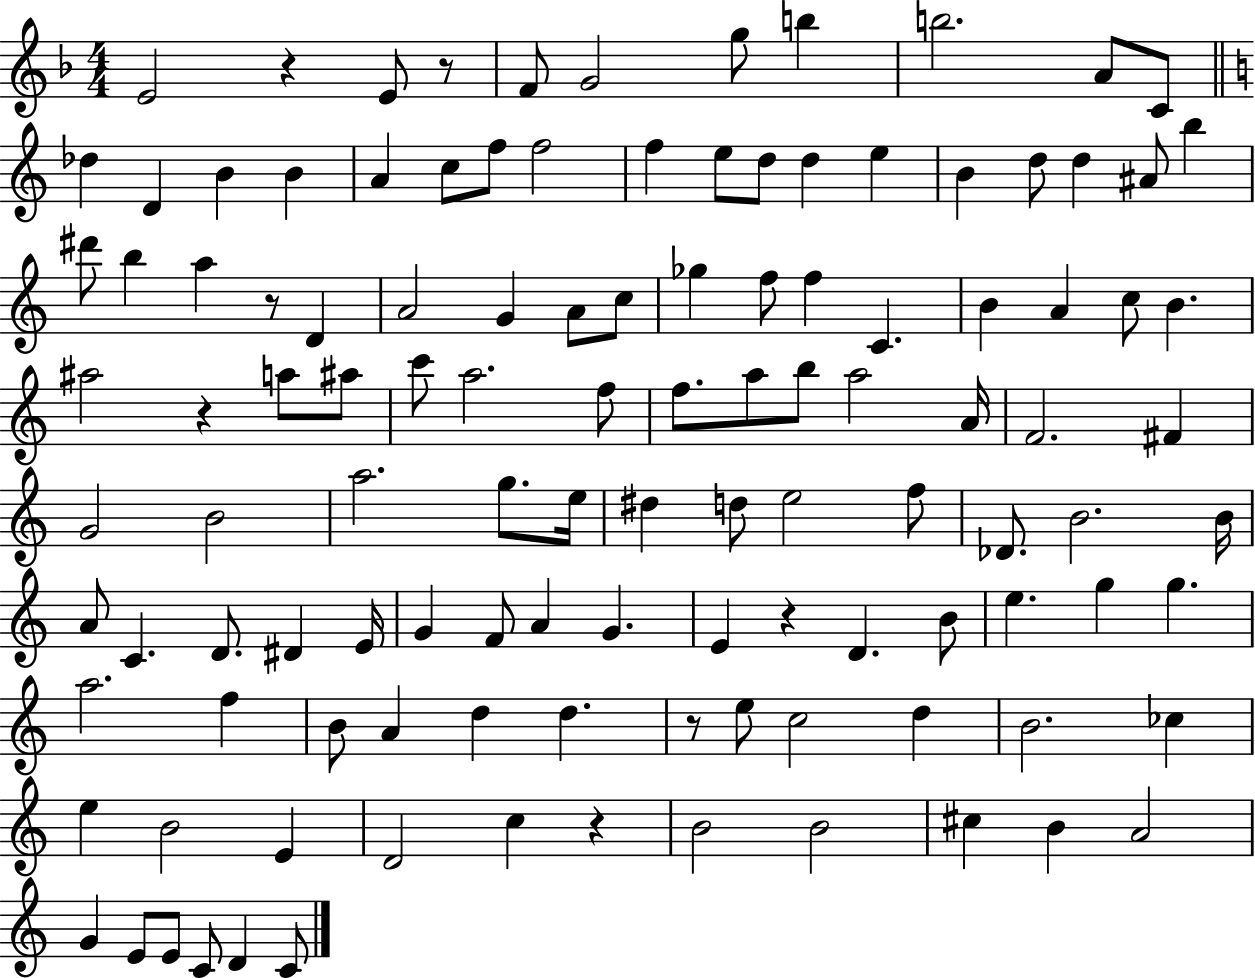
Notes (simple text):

E4/h R/q E4/e R/e F4/e G4/h G5/e B5/q B5/h. A4/e C4/e Db5/q D4/q B4/q B4/q A4/q C5/e F5/e F5/h F5/q E5/e D5/e D5/q E5/q B4/q D5/e D5/q A#4/e B5/q D#6/e B5/q A5/q R/e D4/q A4/h G4/q A4/e C5/e Gb5/q F5/e F5/q C4/q. B4/q A4/q C5/e B4/q. A#5/h R/q A5/e A#5/e C6/e A5/h. F5/e F5/e. A5/e B5/e A5/h A4/s F4/h. F#4/q G4/h B4/h A5/h. G5/e. E5/s D#5/q D5/e E5/h F5/e Db4/e. B4/h. B4/s A4/e C4/q. D4/e. D#4/q E4/s G4/q F4/e A4/q G4/q. E4/q R/q D4/q. B4/e E5/q. G5/q G5/q. A5/h. F5/q B4/e A4/q D5/q D5/q. R/e E5/e C5/h D5/q B4/h. Cb5/q E5/q B4/h E4/q D4/h C5/q R/q B4/h B4/h C#5/q B4/q A4/h G4/q E4/e E4/e C4/e D4/q C4/e